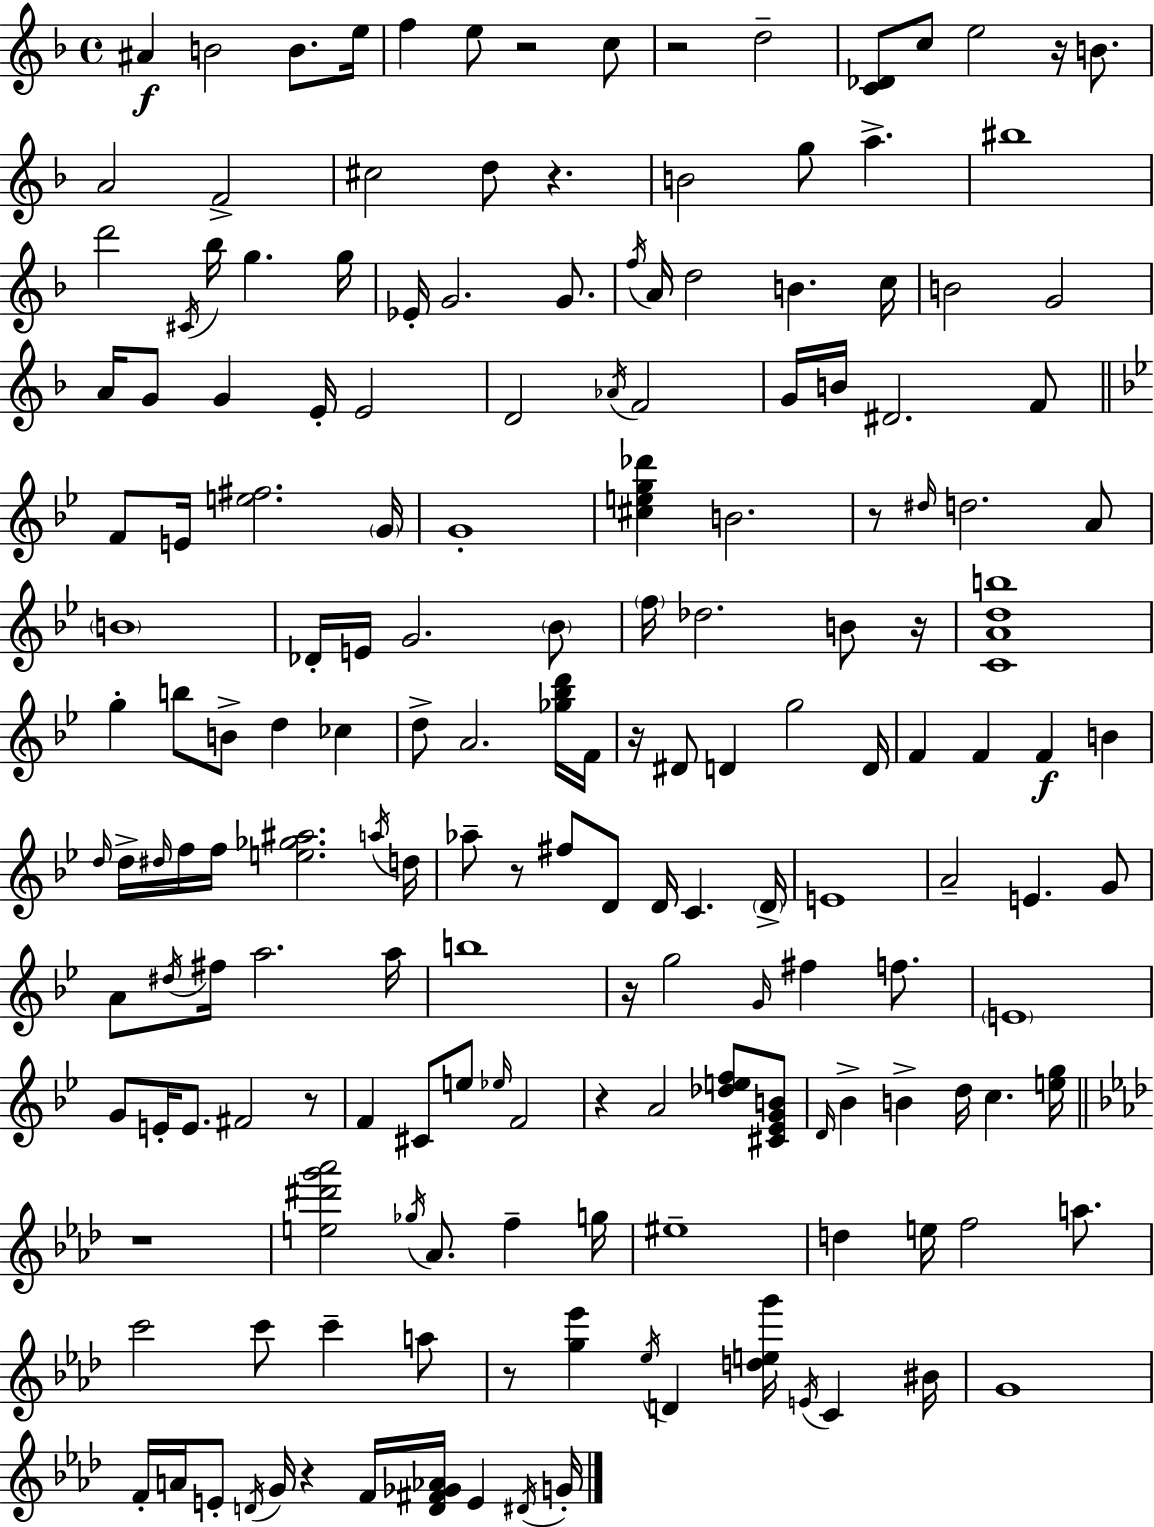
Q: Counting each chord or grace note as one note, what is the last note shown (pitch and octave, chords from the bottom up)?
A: G4